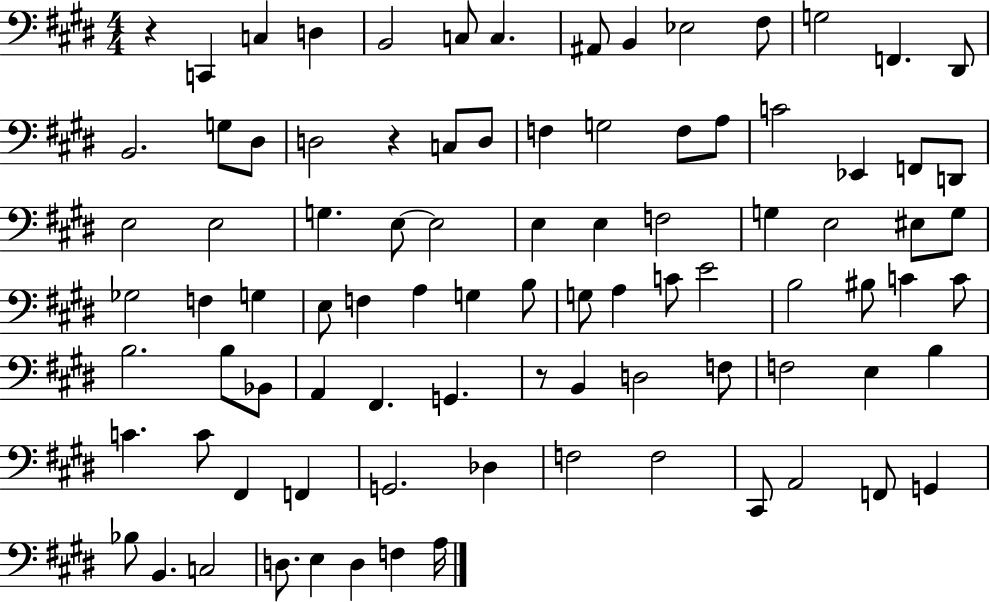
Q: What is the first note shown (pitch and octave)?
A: C2